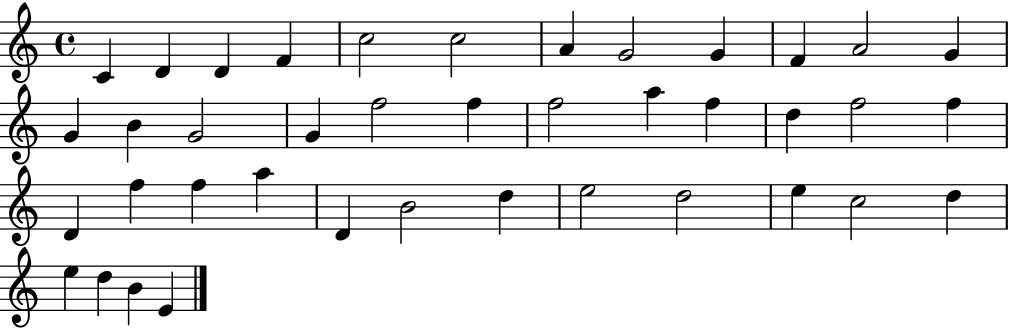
X:1
T:
M:C
L:1/8
K:C
C2 D2 D2 F2 | c4 c4 | A2 G4 G2 | F2 A4 G2 |
G2 B2 G4 | G2 f4 f2 | f4 a2 f2 | d2 f4 f2 |
D2 f2 f2 a2 | D2 B4 d2 | e4 d4 | e2 c4 d2 |
e2 d2 B2 E2 |]